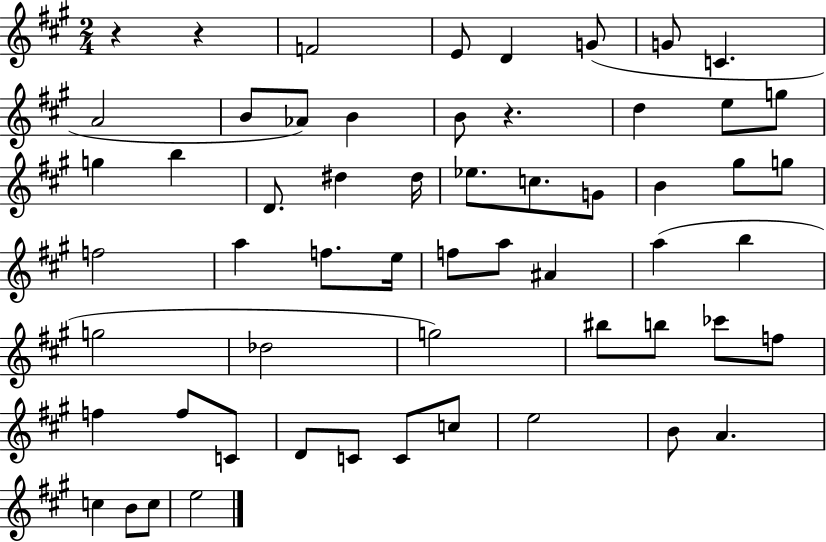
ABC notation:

X:1
T:
M:2/4
L:1/8
K:A
z2 z2 | =F4 | E D2 (=G | =G =C3 |
A4 | B _A) B2 | B z3 | d2 e =g |
=g2 b2 | D3/2 ^d2 ^d/2 | _e3/2 =c3/2 =G | B2 g =g |
=f4 | a2 =f3/2 e/2 | =f a ^A2 | (a2 b2 |
=g4 | _d4 | =g4) | ^b =b _c' =f |
=f2 =f =C | D =C =C =c | e4 | B A3 |
=c2 B =c | e4 |]